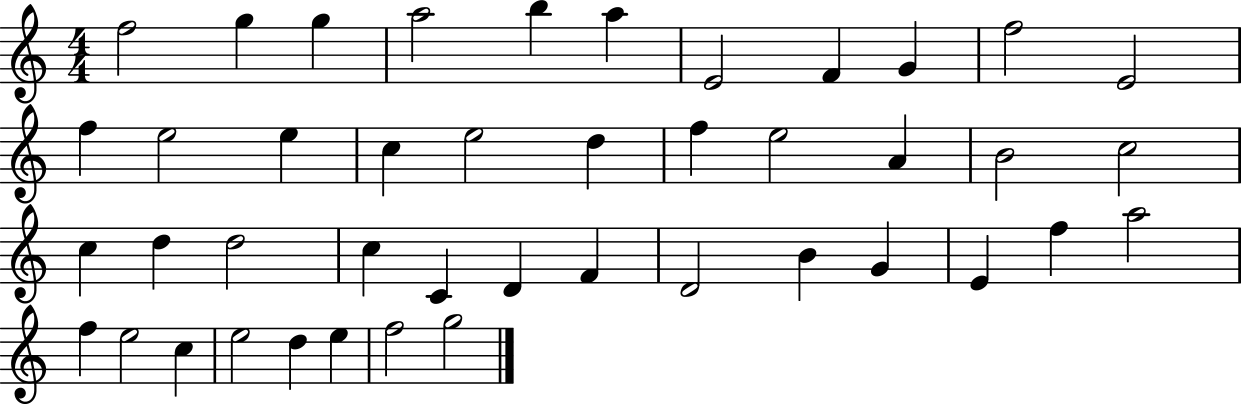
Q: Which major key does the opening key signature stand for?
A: C major